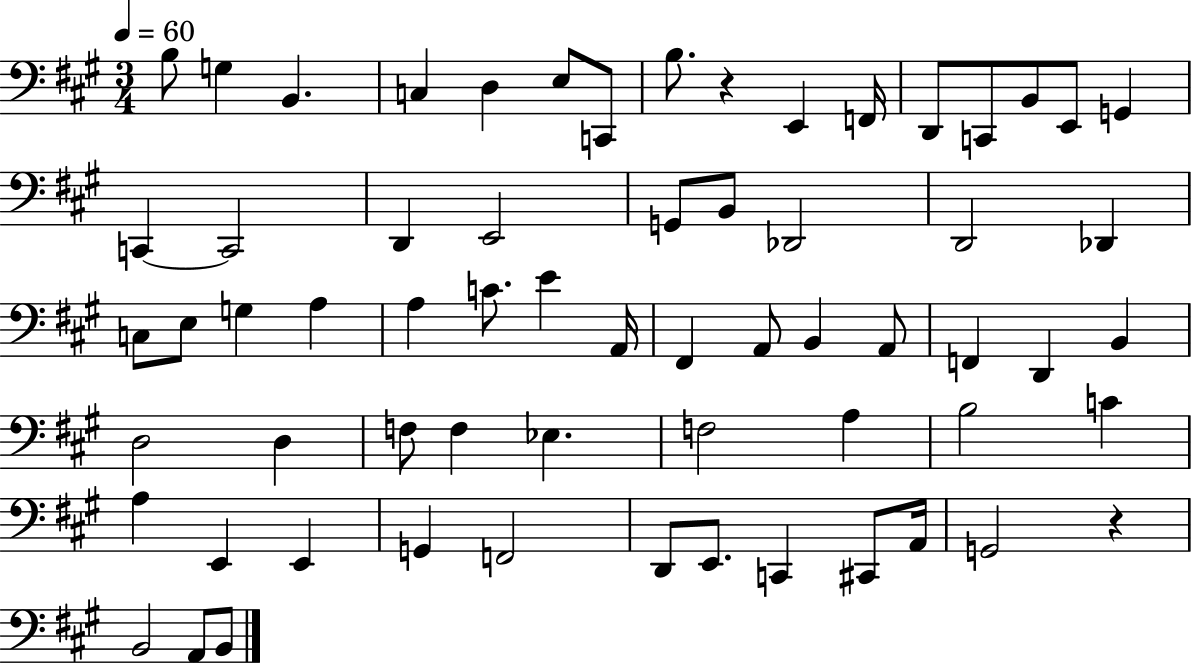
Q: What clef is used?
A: bass